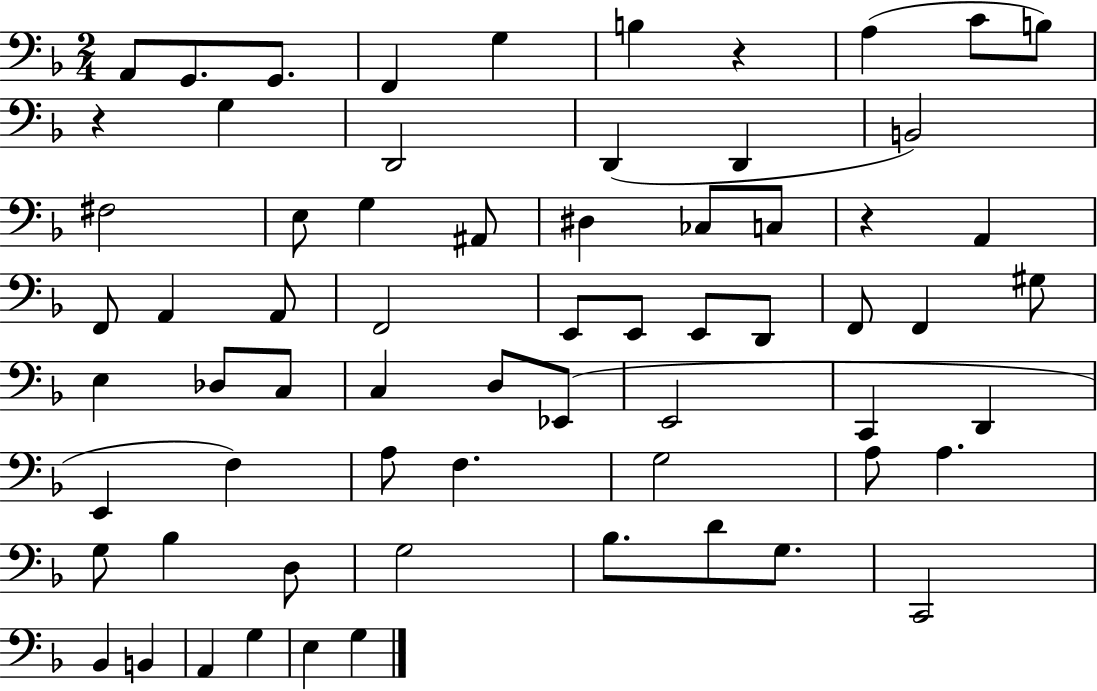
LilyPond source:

{
  \clef bass
  \numericTimeSignature
  \time 2/4
  \key f \major
  a,8 g,8. g,8. | f,4 g4 | b4 r4 | a4( c'8 b8) | \break r4 g4 | d,2 | d,4( d,4 | b,2) | \break fis2 | e8 g4 ais,8 | dis4 ces8 c8 | r4 a,4 | \break f,8 a,4 a,8 | f,2 | e,8 e,8 e,8 d,8 | f,8 f,4 gis8 | \break e4 des8 c8 | c4 d8 ees,8( | e,2 | c,4 d,4 | \break e,4 f4) | a8 f4. | g2 | a8 a4. | \break g8 bes4 d8 | g2 | bes8. d'8 g8. | c,2 | \break bes,4 b,4 | a,4 g4 | e4 g4 | \bar "|."
}